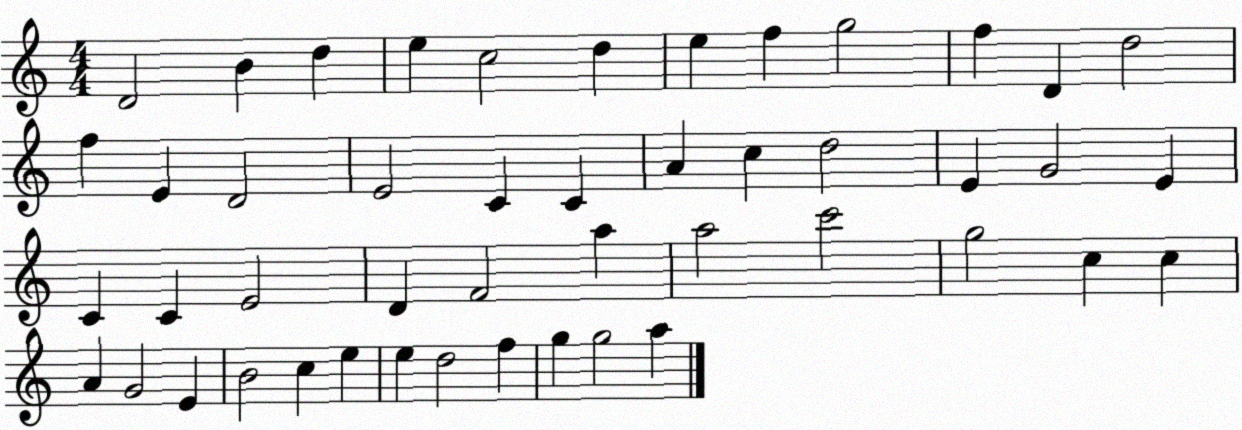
X:1
T:
M:4/4
L:1/8
K:C
D4 B2 d2 | e2 c4 d2 | e2 f2 g4 | f2 D2 d4 |
f2 E2 D4 | E4 C2 C2 | A2 c2 d4 | E2 G4 E2 |
C2 C2 E4 | D2 F4 a2 | a4 c'4 | g4 c2 c2 |
A2 G4 E2 | B4 c2 e2 | e2 d4 f2 | g2 g4 a2 |]